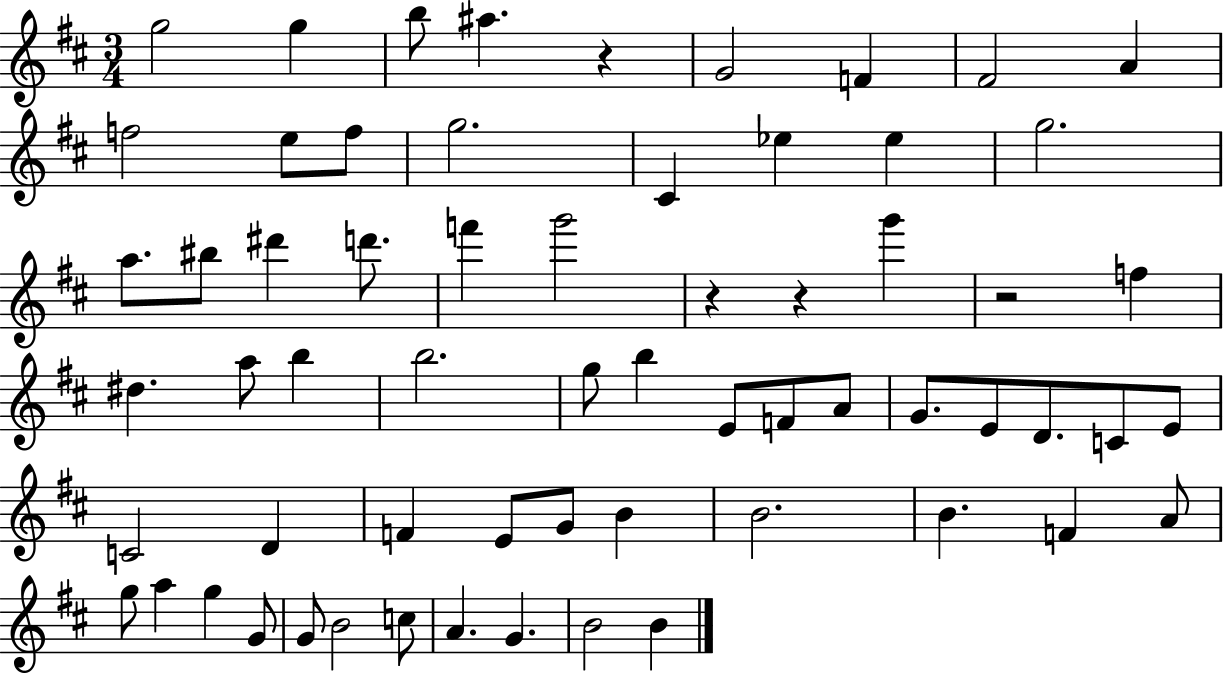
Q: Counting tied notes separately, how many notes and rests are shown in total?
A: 63